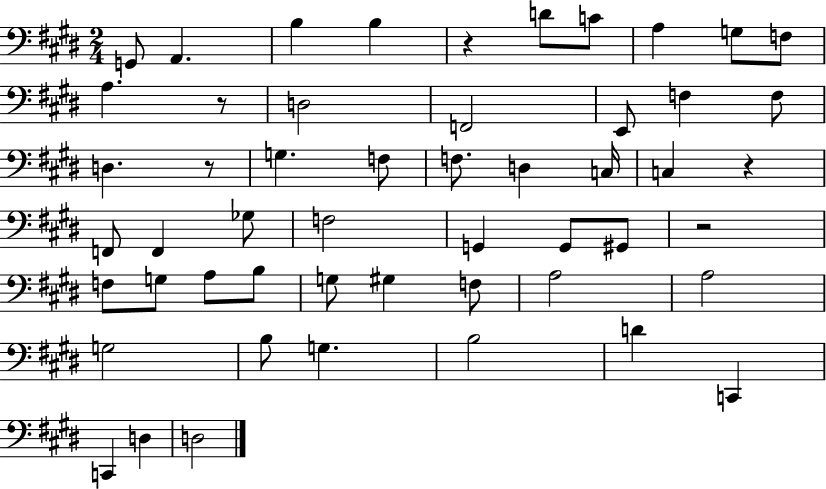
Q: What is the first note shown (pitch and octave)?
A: G2